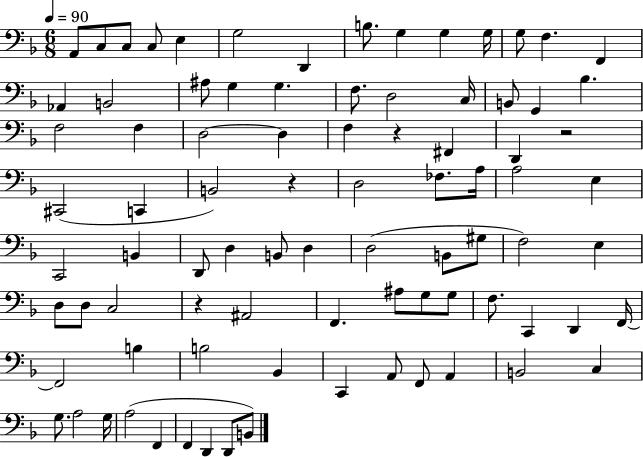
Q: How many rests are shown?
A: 4